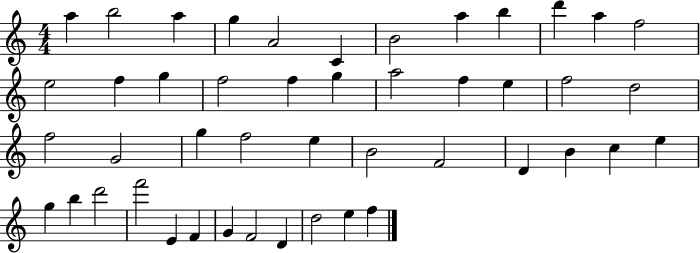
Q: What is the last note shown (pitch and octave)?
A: F5